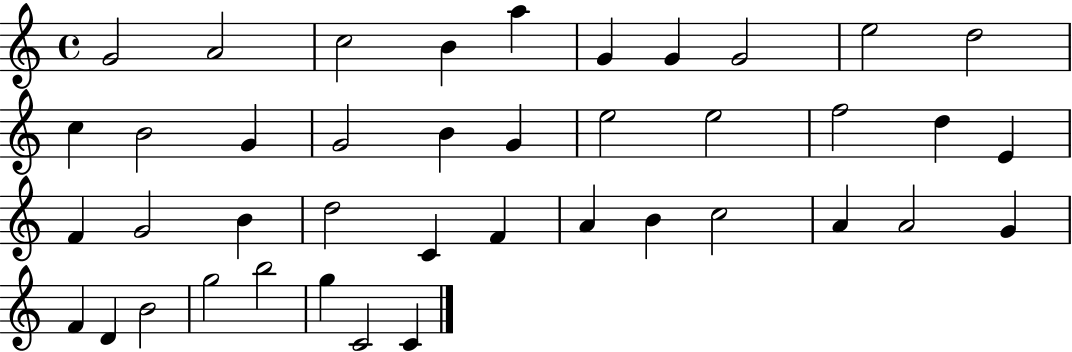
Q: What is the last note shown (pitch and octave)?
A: C4